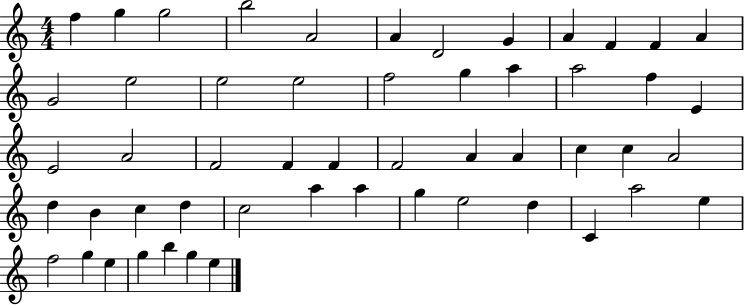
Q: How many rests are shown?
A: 0